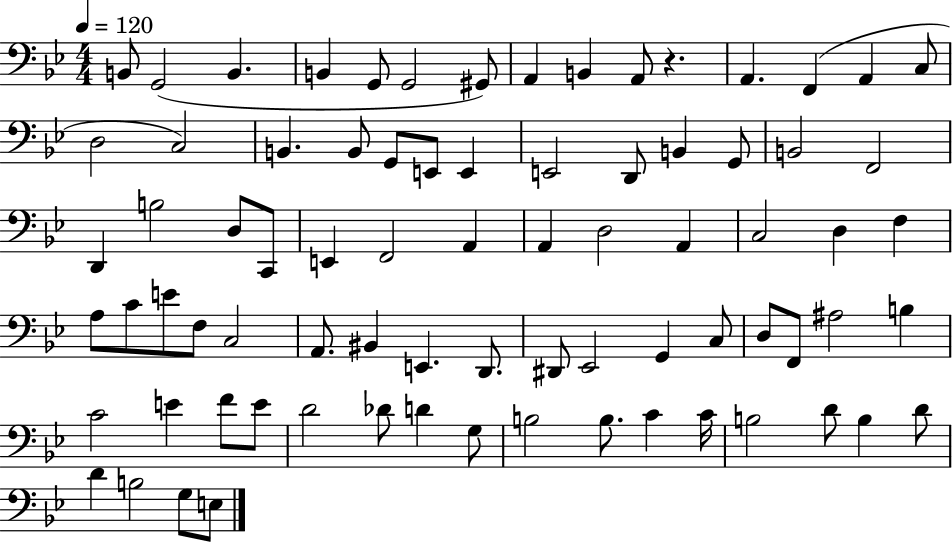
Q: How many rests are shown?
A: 1